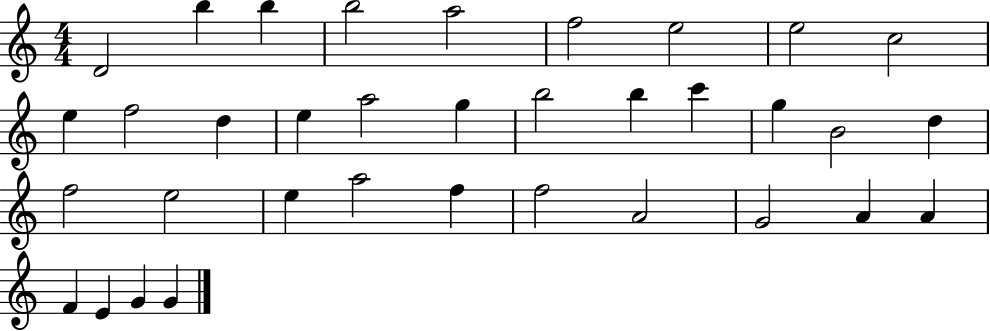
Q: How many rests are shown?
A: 0